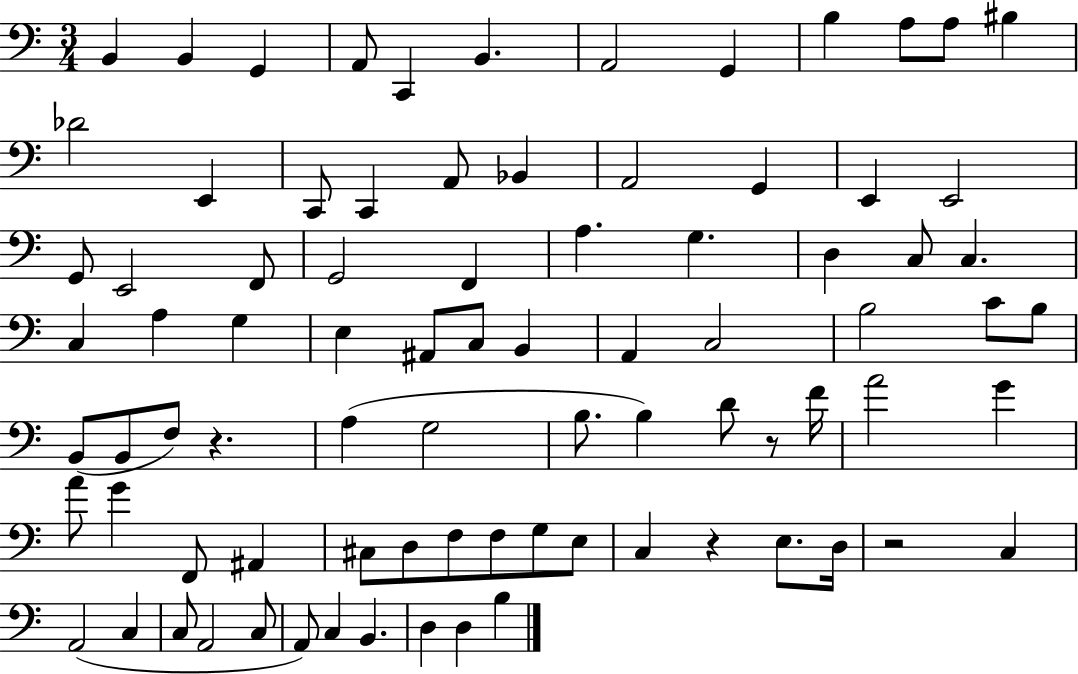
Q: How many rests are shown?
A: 4